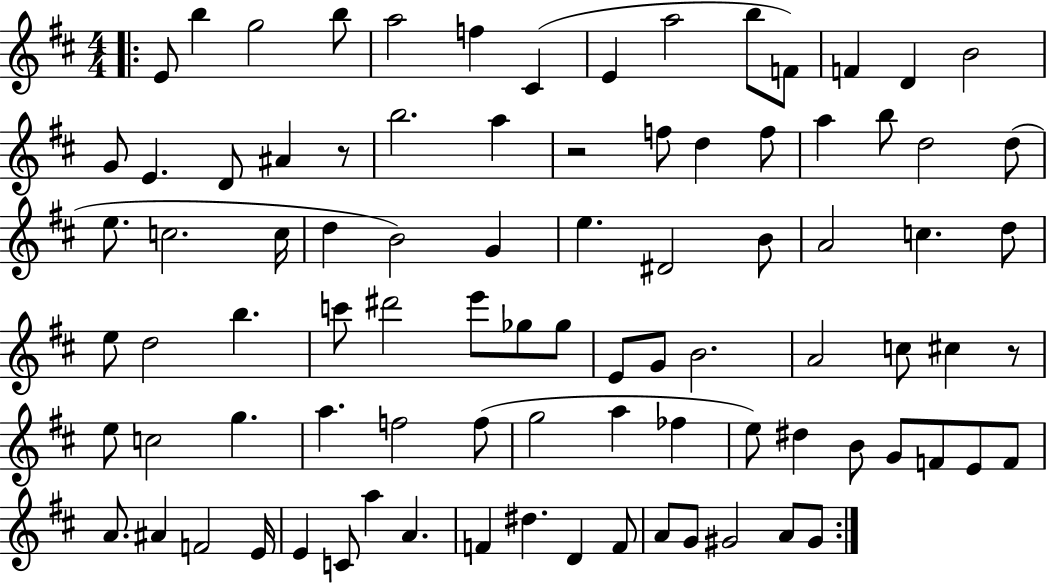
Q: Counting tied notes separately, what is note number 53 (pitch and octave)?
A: C#5